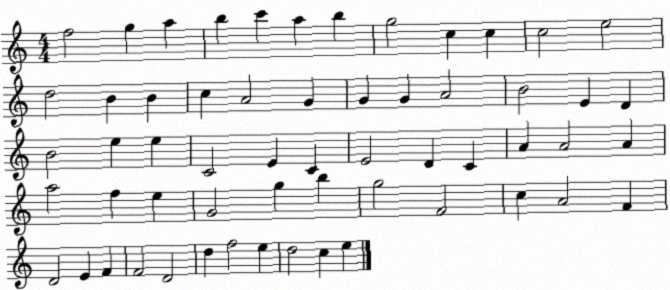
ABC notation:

X:1
T:
M:4/4
L:1/8
K:C
f4 g2 a2 | b2 c'2 a2 b2 | g4 c2 c2 | c4 e4 |
d4 B2 B2 | c2 A4 G2 | G2 G2 A4 | B4 E2 D2 |
B4 e2 e2 | C4 E2 C2 | E4 D2 C2 | A2 A4 A2 |
a4 f2 e2 | G4 g2 b2 | g4 F4 | c2 A4 F2 |
D4 E2 F2 | F4 D4 | d2 f4 e2 | d4 c2 e2 |]